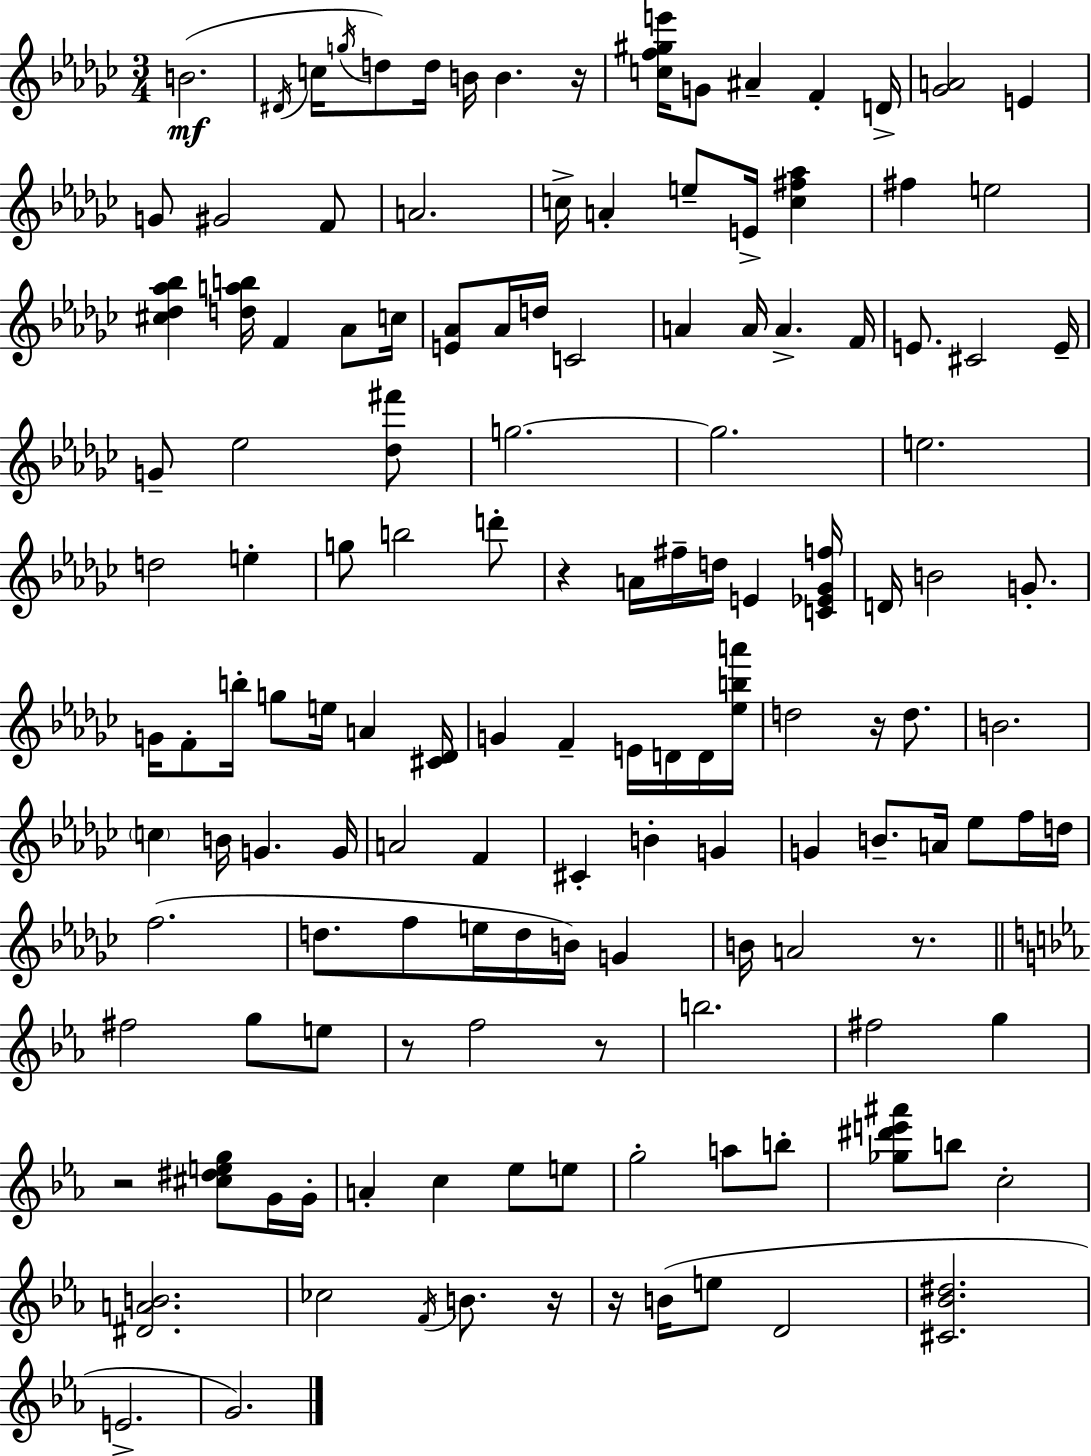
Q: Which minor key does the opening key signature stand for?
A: Eb minor